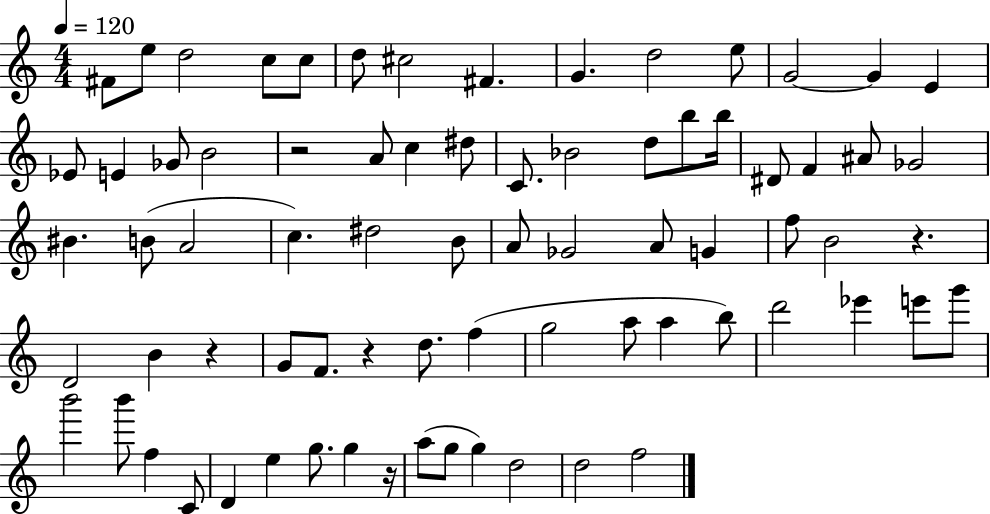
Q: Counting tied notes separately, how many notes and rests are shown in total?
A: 75